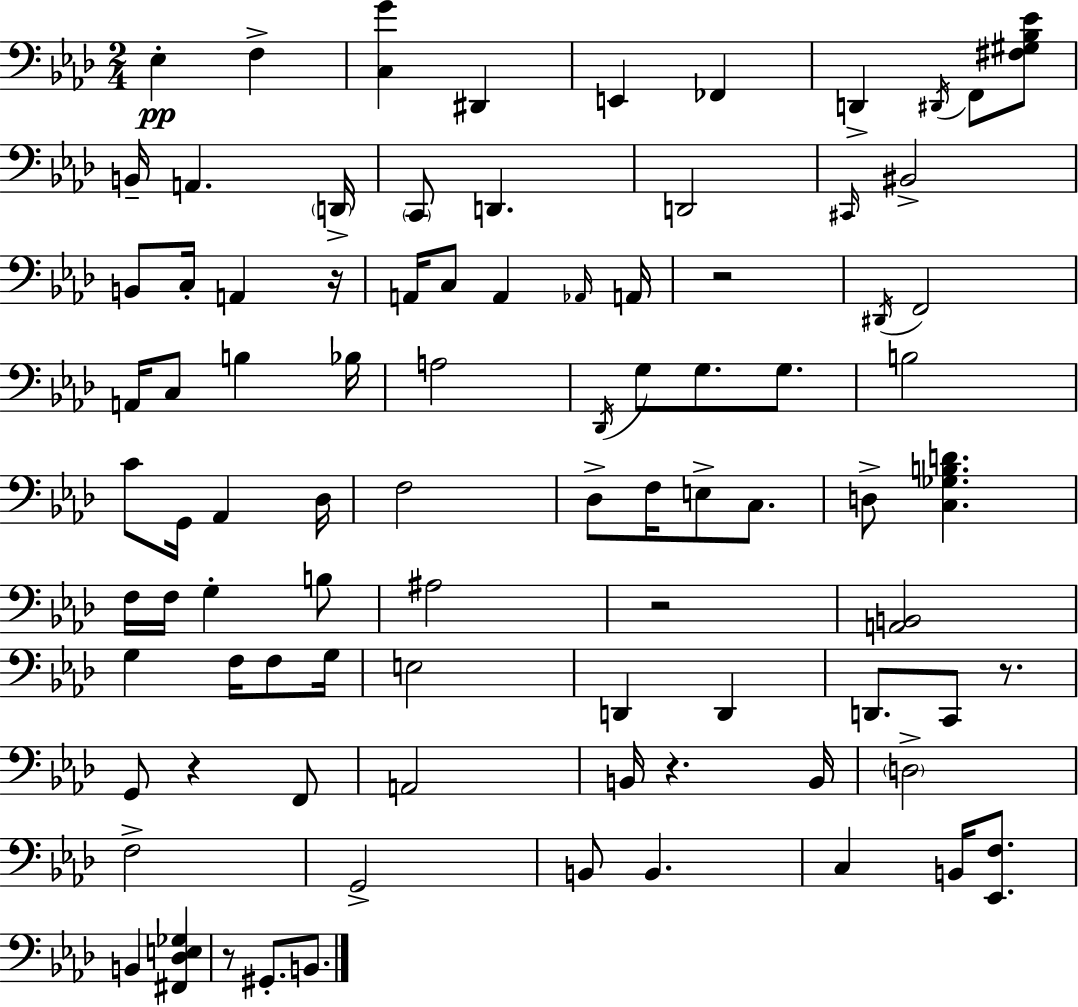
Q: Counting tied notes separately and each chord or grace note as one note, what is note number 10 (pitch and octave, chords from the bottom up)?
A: [F#3,G#3,Bb3,Eb4]